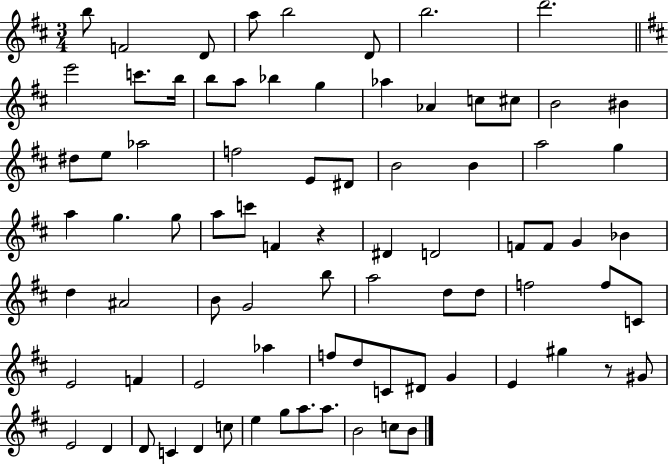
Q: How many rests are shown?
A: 2